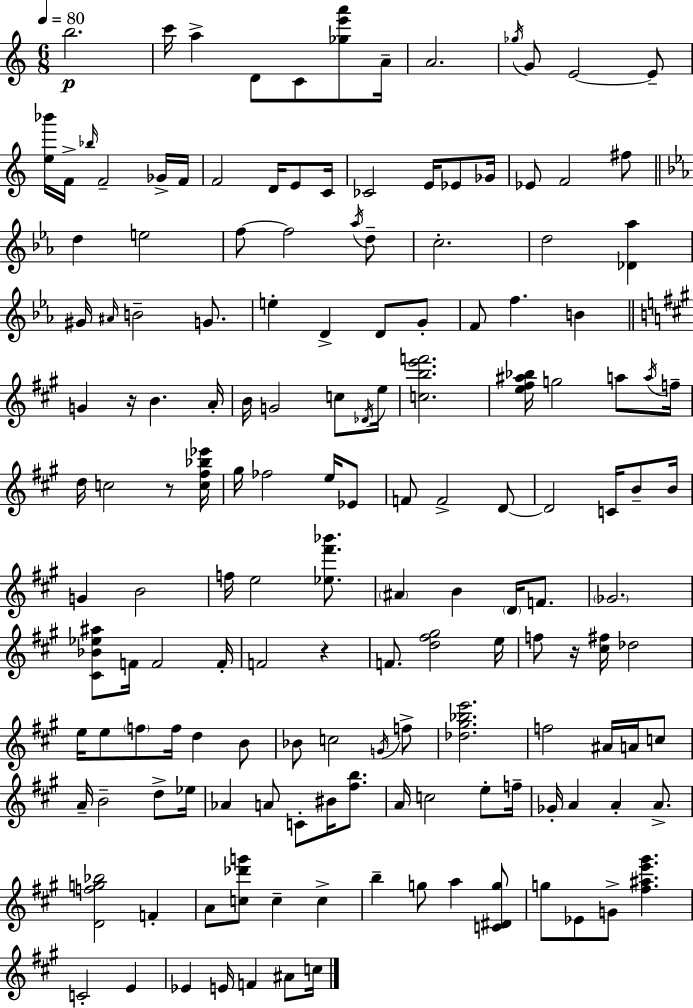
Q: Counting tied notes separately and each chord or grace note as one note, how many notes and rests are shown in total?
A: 155